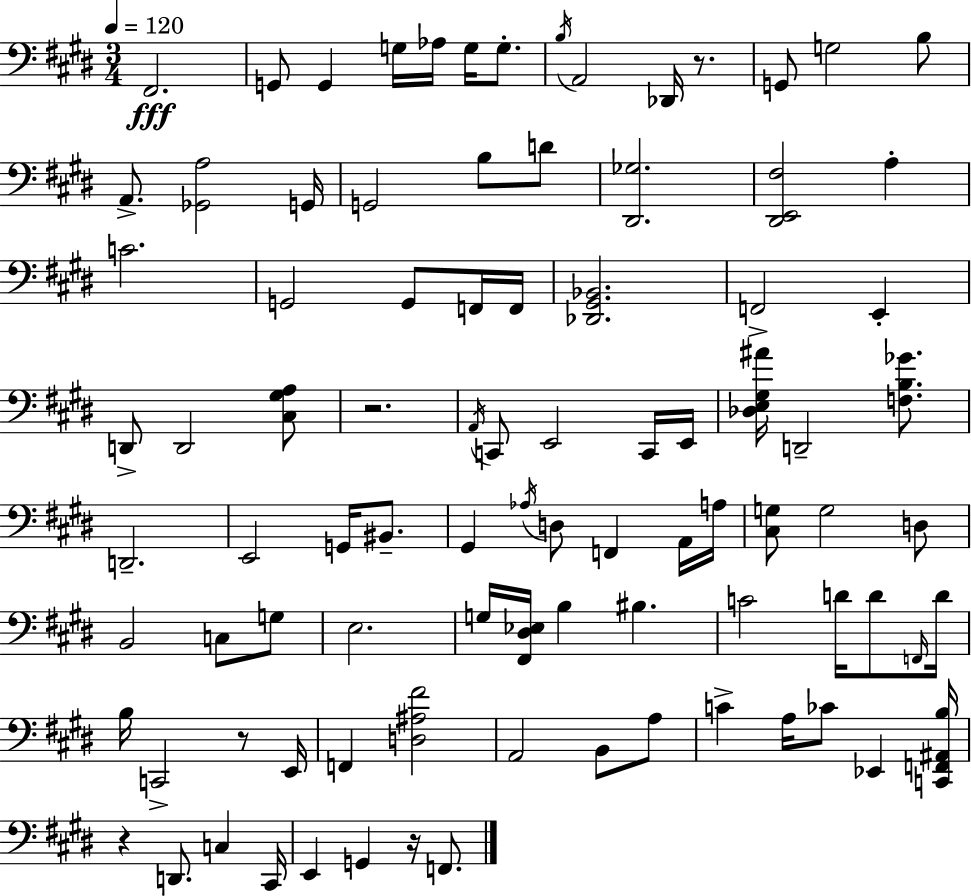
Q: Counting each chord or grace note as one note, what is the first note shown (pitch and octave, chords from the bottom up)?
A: F#2